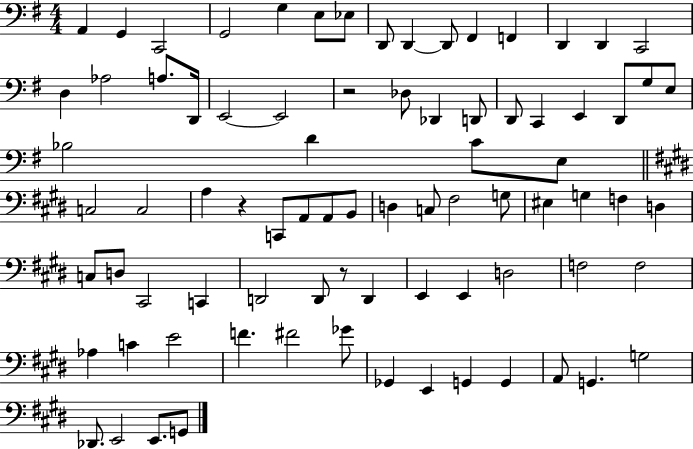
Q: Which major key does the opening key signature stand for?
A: G major